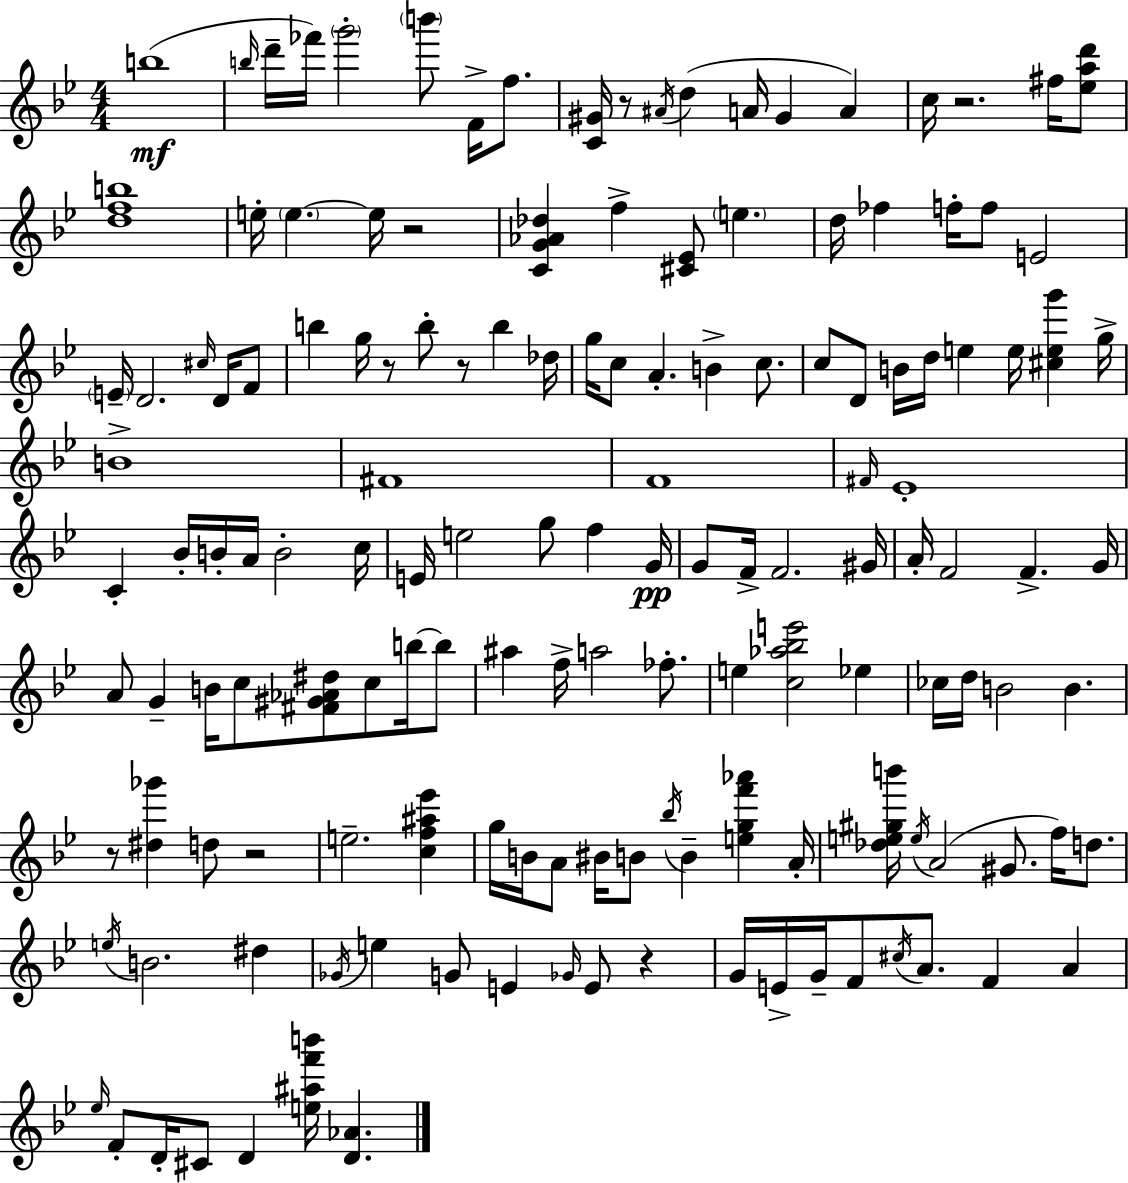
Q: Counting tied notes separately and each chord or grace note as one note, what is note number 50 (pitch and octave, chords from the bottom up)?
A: E5